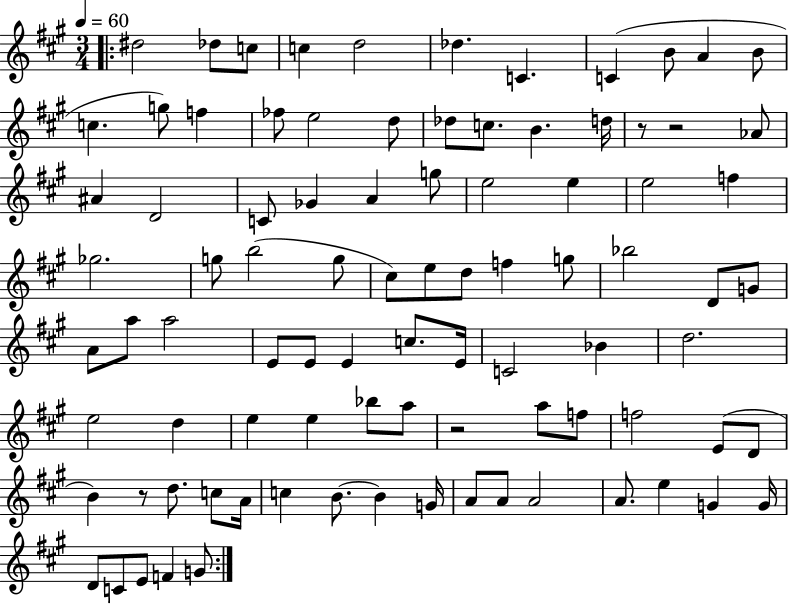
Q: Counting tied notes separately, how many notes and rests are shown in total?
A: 90